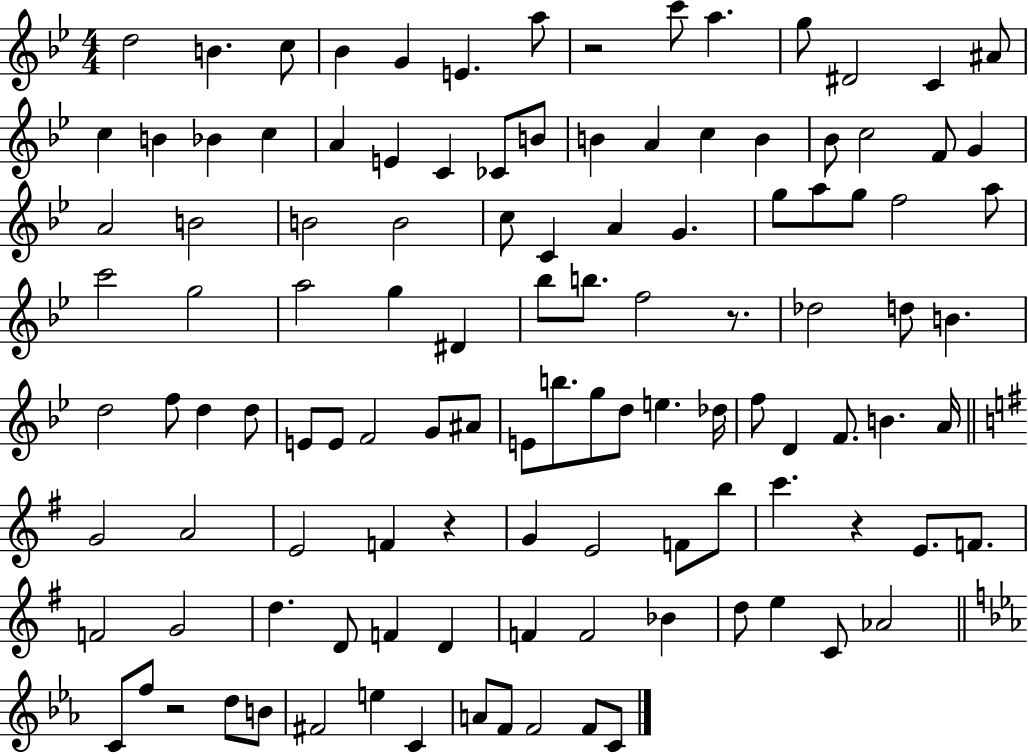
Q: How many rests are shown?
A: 5